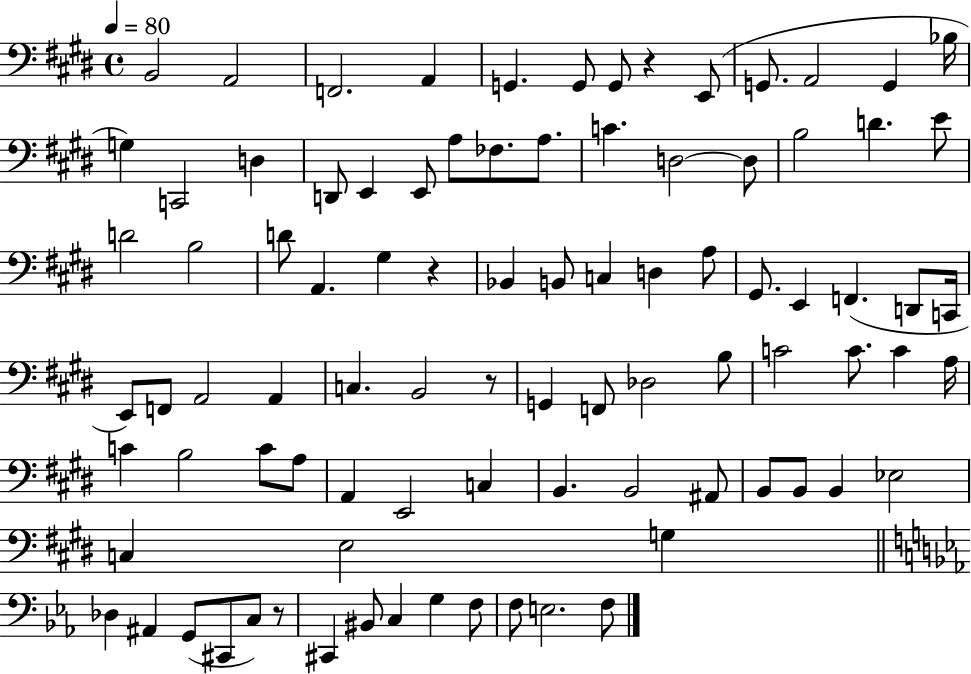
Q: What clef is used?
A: bass